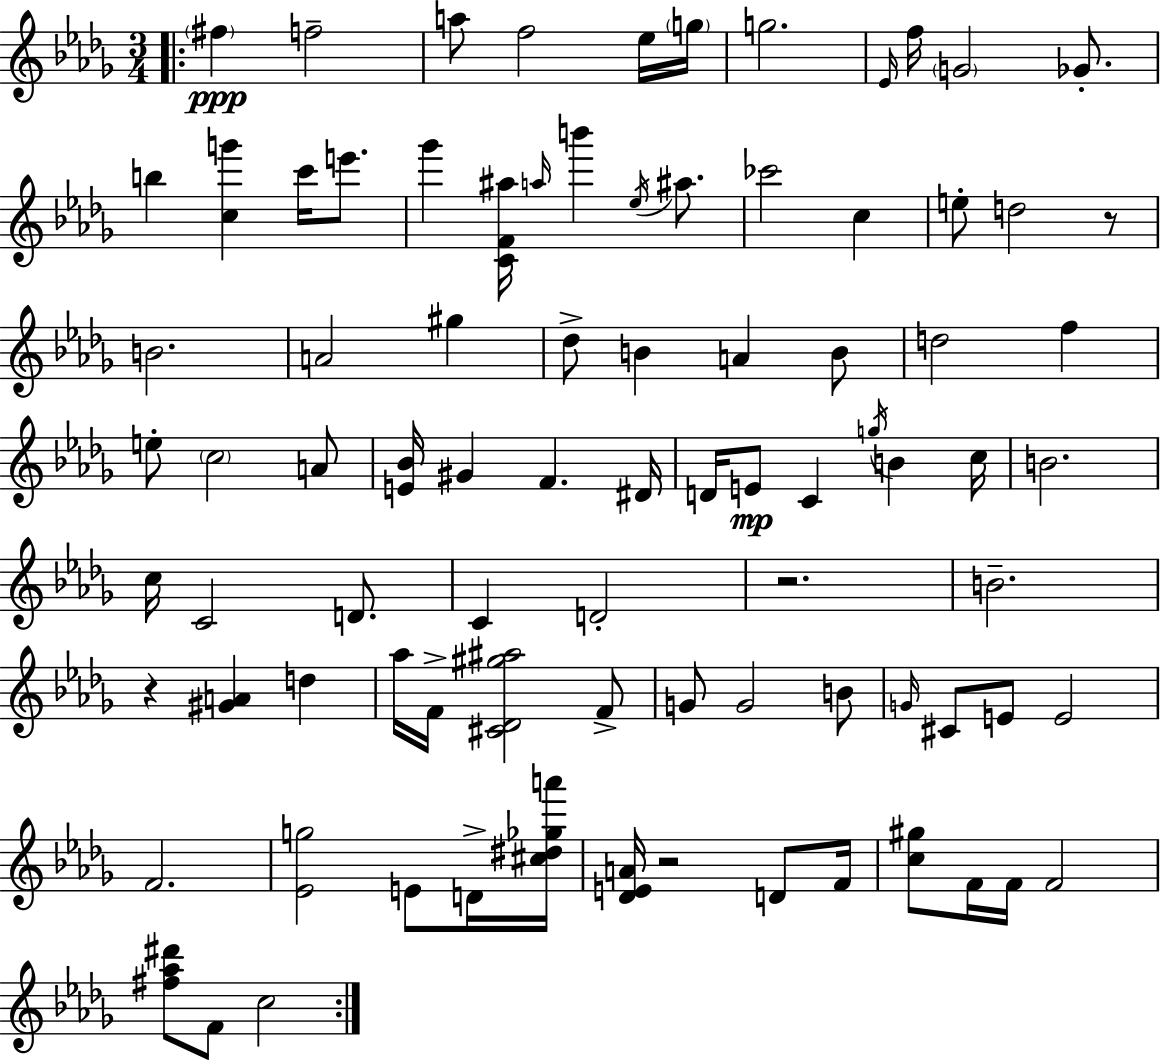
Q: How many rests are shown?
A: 4